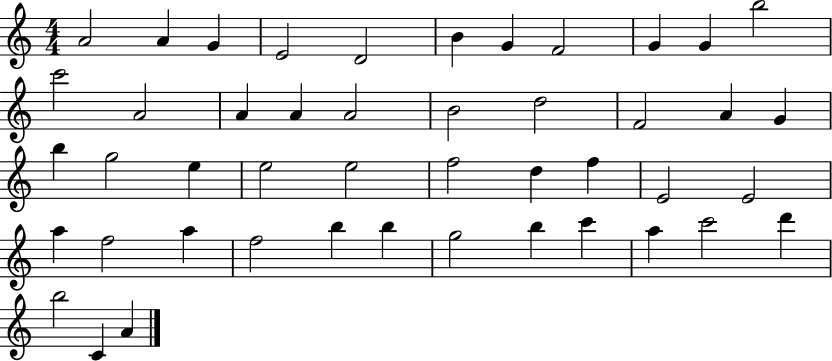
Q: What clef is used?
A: treble